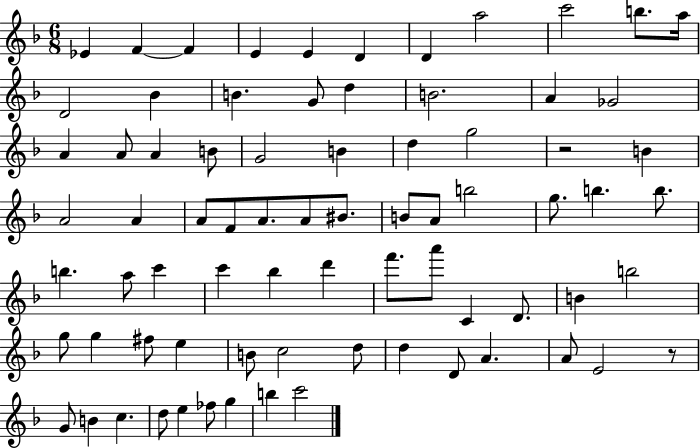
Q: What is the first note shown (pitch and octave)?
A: Eb4